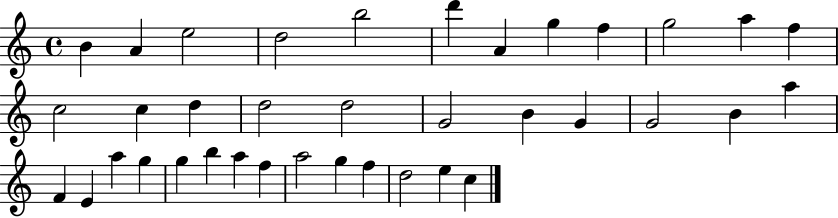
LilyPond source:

{
  \clef treble
  \time 4/4
  \defaultTimeSignature
  \key c \major
  b'4 a'4 e''2 | d''2 b''2 | d'''4 a'4 g''4 f''4 | g''2 a''4 f''4 | \break c''2 c''4 d''4 | d''2 d''2 | g'2 b'4 g'4 | g'2 b'4 a''4 | \break f'4 e'4 a''4 g''4 | g''4 b''4 a''4 f''4 | a''2 g''4 f''4 | d''2 e''4 c''4 | \break \bar "|."
}